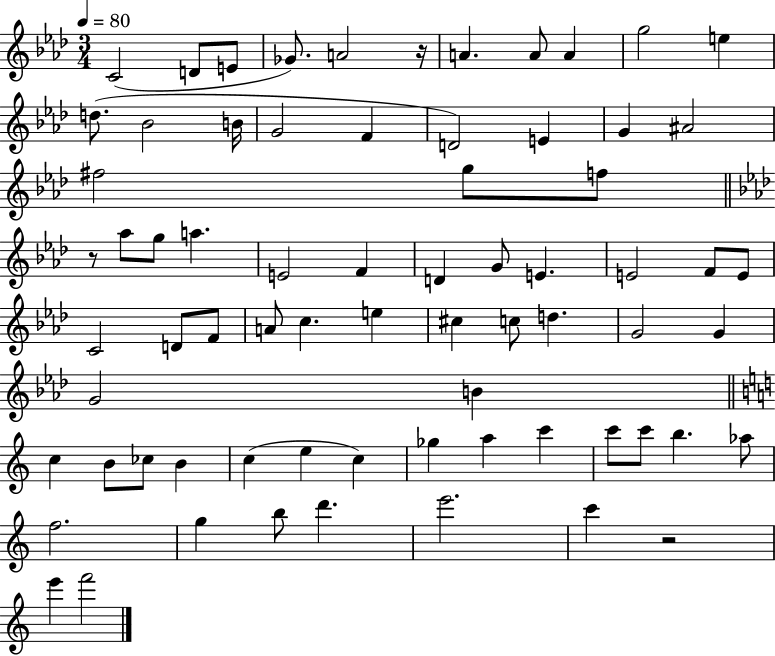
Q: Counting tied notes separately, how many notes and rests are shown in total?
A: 71